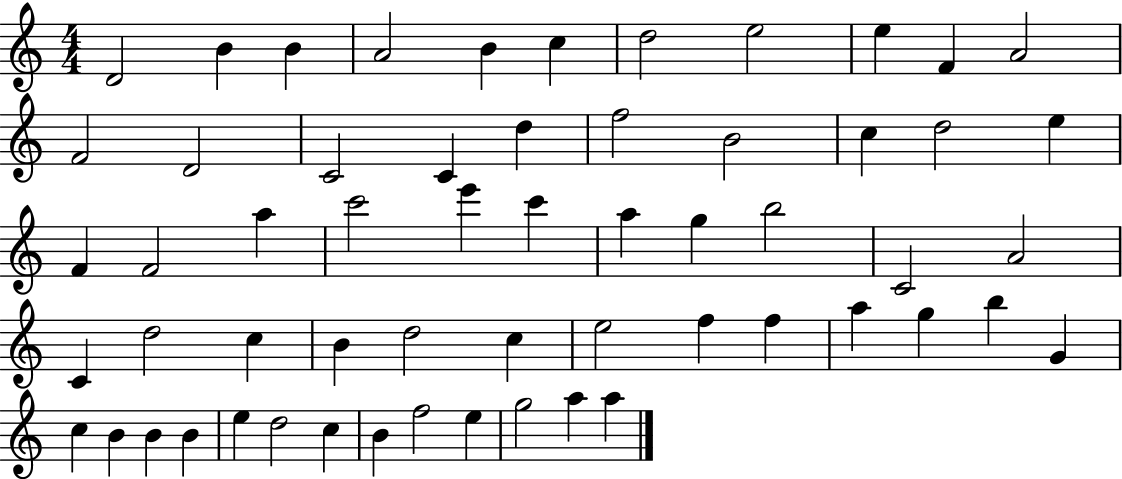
{
  \clef treble
  \numericTimeSignature
  \time 4/4
  \key c \major
  d'2 b'4 b'4 | a'2 b'4 c''4 | d''2 e''2 | e''4 f'4 a'2 | \break f'2 d'2 | c'2 c'4 d''4 | f''2 b'2 | c''4 d''2 e''4 | \break f'4 f'2 a''4 | c'''2 e'''4 c'''4 | a''4 g''4 b''2 | c'2 a'2 | \break c'4 d''2 c''4 | b'4 d''2 c''4 | e''2 f''4 f''4 | a''4 g''4 b''4 g'4 | \break c''4 b'4 b'4 b'4 | e''4 d''2 c''4 | b'4 f''2 e''4 | g''2 a''4 a''4 | \break \bar "|."
}